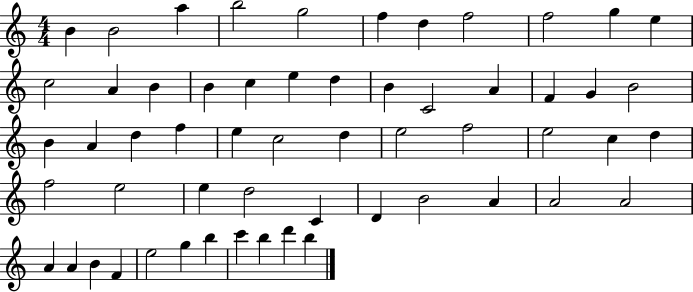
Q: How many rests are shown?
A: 0